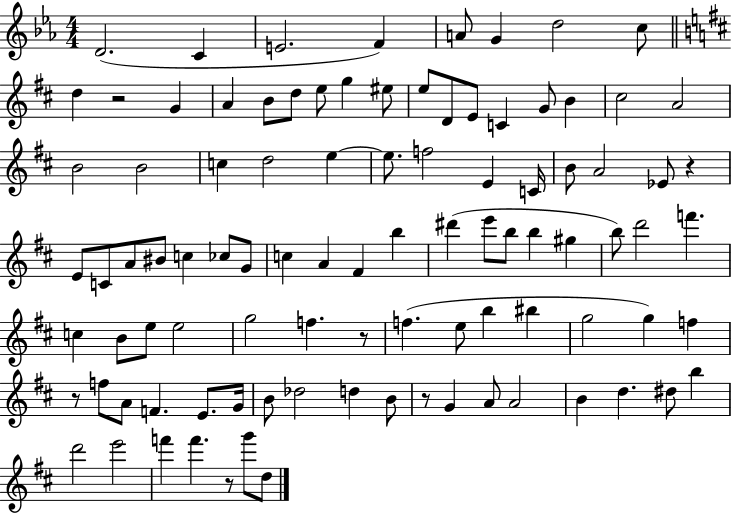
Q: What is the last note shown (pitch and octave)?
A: D5